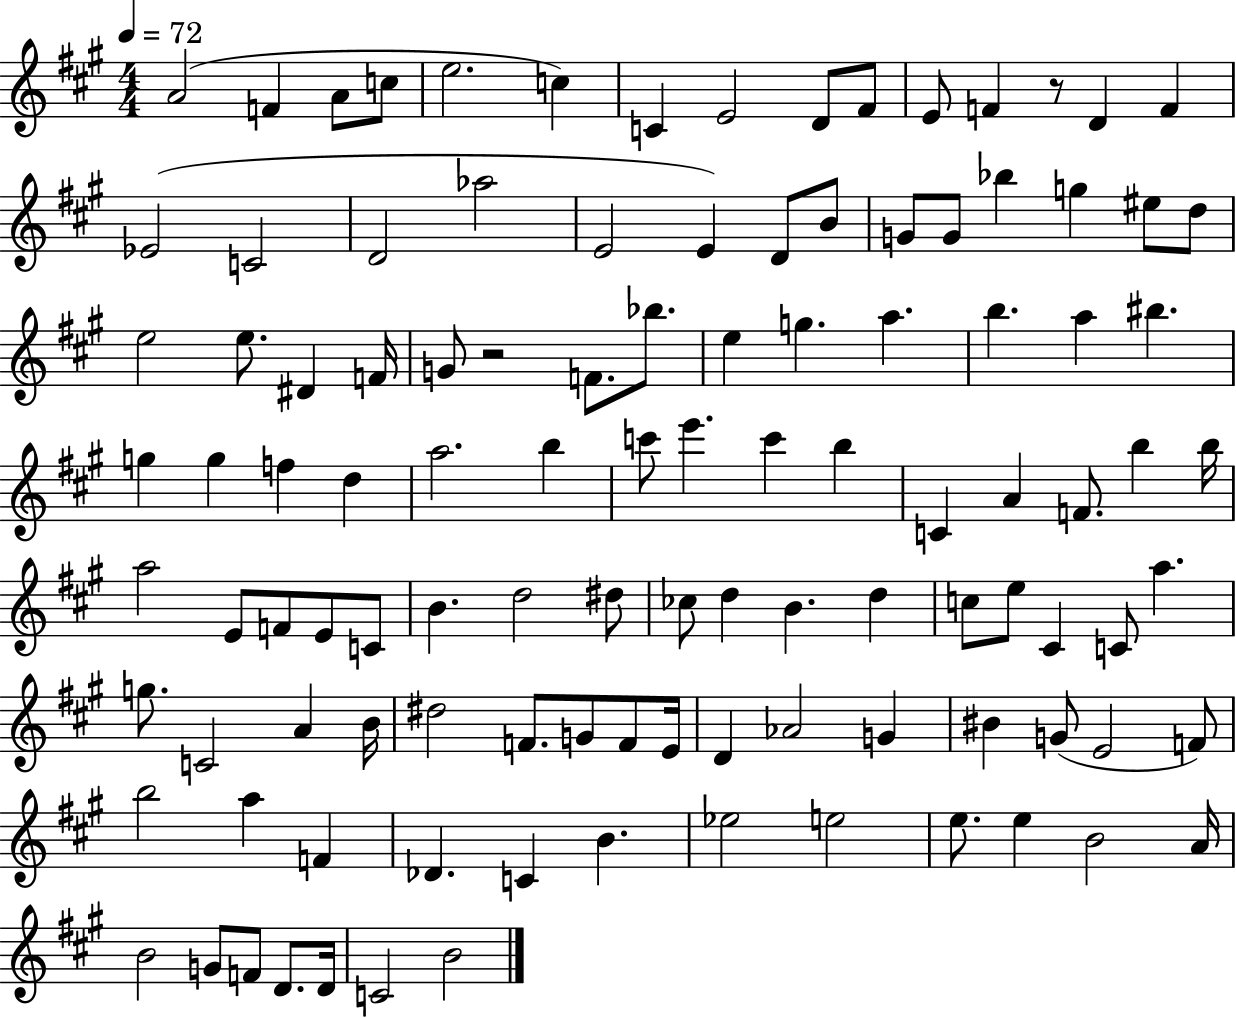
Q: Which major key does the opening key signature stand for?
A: A major